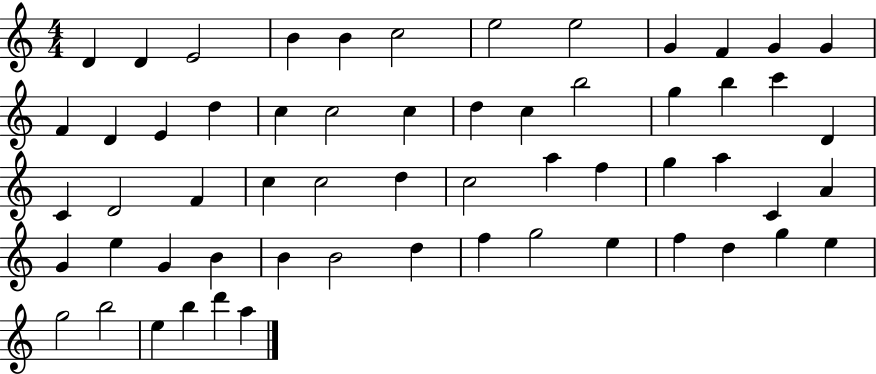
D4/q D4/q E4/h B4/q B4/q C5/h E5/h E5/h G4/q F4/q G4/q G4/q F4/q D4/q E4/q D5/q C5/q C5/h C5/q D5/q C5/q B5/h G5/q B5/q C6/q D4/q C4/q D4/h F4/q C5/q C5/h D5/q C5/h A5/q F5/q G5/q A5/q C4/q A4/q G4/q E5/q G4/q B4/q B4/q B4/h D5/q F5/q G5/h E5/q F5/q D5/q G5/q E5/q G5/h B5/h E5/q B5/q D6/q A5/q